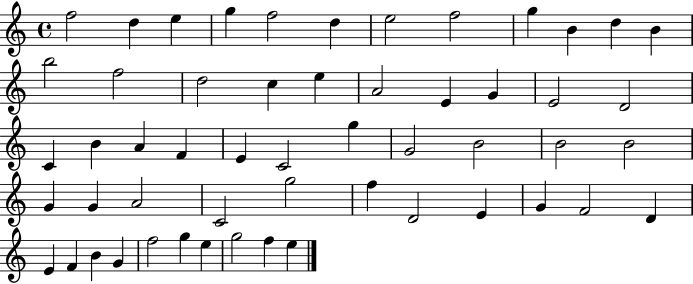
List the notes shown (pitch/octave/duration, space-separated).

F5/h D5/q E5/q G5/q F5/h D5/q E5/h F5/h G5/q B4/q D5/q B4/q B5/h F5/h D5/h C5/q E5/q A4/h E4/q G4/q E4/h D4/h C4/q B4/q A4/q F4/q E4/q C4/h G5/q G4/h B4/h B4/h B4/h G4/q G4/q A4/h C4/h G5/h F5/q D4/h E4/q G4/q F4/h D4/q E4/q F4/q B4/q G4/q F5/h G5/q E5/q G5/h F5/q E5/q